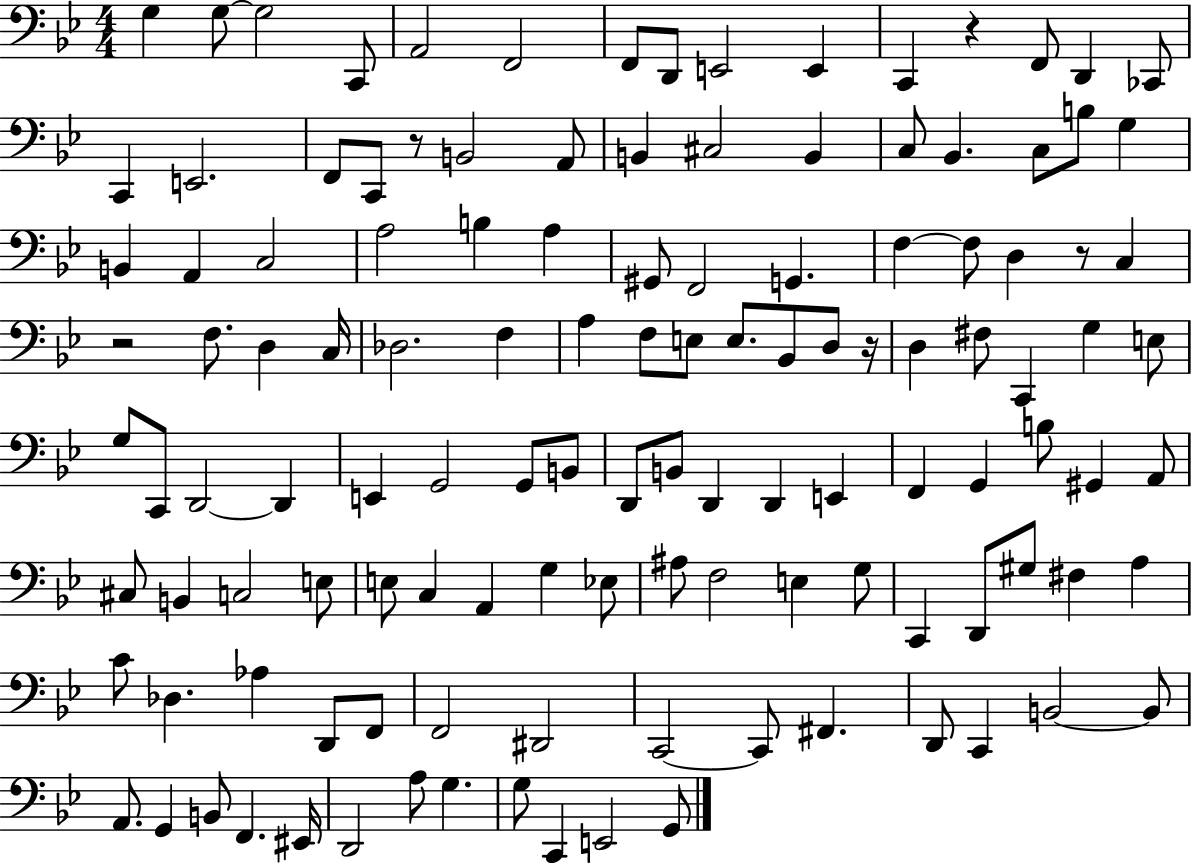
G3/q G3/e G3/h C2/e A2/h F2/h F2/e D2/e E2/h E2/q C2/q R/q F2/e D2/q Cb2/e C2/q E2/h. F2/e C2/e R/e B2/h A2/e B2/q C#3/h B2/q C3/e Bb2/q. C3/e B3/e G3/q B2/q A2/q C3/h A3/h B3/q A3/q G#2/e F2/h G2/q. F3/q F3/e D3/q R/e C3/q R/h F3/e. D3/q C3/s Db3/h. F3/q A3/q F3/e E3/e E3/e. Bb2/e D3/e R/s D3/q F#3/e C2/q G3/q E3/e G3/e C2/e D2/h D2/q E2/q G2/h G2/e B2/e D2/e B2/e D2/q D2/q E2/q F2/q G2/q B3/e G#2/q A2/e C#3/e B2/q C3/h E3/e E3/e C3/q A2/q G3/q Eb3/e A#3/e F3/h E3/q G3/e C2/q D2/e G#3/e F#3/q A3/q C4/e Db3/q. Ab3/q D2/e F2/e F2/h D#2/h C2/h C2/e F#2/q. D2/e C2/q B2/h B2/e A2/e. G2/q B2/e F2/q. E#2/s D2/h A3/e G3/q. G3/e C2/q E2/h G2/e